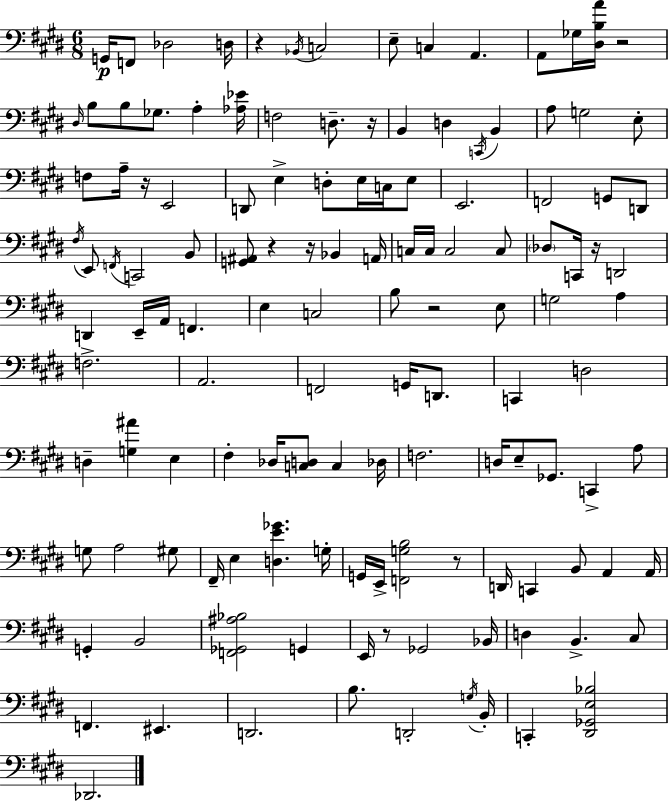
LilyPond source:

{
  \clef bass
  \numericTimeSignature
  \time 6/8
  \key e \major
  g,16\p f,8 des2 d16 | r4 \acciaccatura { bes,16 } c2 | e8-- c4 a,4. | a,8 ges16 <dis b a'>16 r2 | \break \grace { dis16 } b8 b8 ges8. a4-. <aes ees'>16 | f2 d8.-- r16 | b,4 d4 \acciaccatura { c,16 } b,4 | a8 g2 e8-. | \break f8 a16-- r16 e,2 | d,8 e4-> d8-. e16 c16 e8 | e,2. | f,2 g,8 d,8 | \break \acciaccatura { fis16 } e,8 \acciaccatura { f,16 } c,2 b,8 | <g, ais,>8 r4 r16 bes,4 a,16 | c16 c16 c2 c8 | \parenthesize des8 c,16 r16 d,2 | \break d,4 e,16-- a,16 f,4. | e4 c2 | b8 r2 e8 | g2 a4 | \break f2.-> | a,2. | f,2 g,16 d,8. | c,4 d2 | \break d4-- <g ais'>4 e4 | fis4-. des16 <c d>8 c4 des16 | f2. | d16 e8-- ges,8. c,4-> a8 | \break g8 a2 gis8 | fis,16-- e4 <d e' ges'>4. g16-. | g,16 e,16-> <f, g b>2 r8 | d,16 c,4 b,8 a,4 a,16 | \break g,4-. b,2 | <f, ges, ais bes>2 g,4 | e,16 r8 ges,2 bes,16 | d4 b,4.-> cis8 | \break f,4. eis,4. | d,2. | b8. d,2-. \acciaccatura { g16 } b,16-. | c,4-. <dis, ges, e bes>2 | \break des,2. | \bar "|."
}